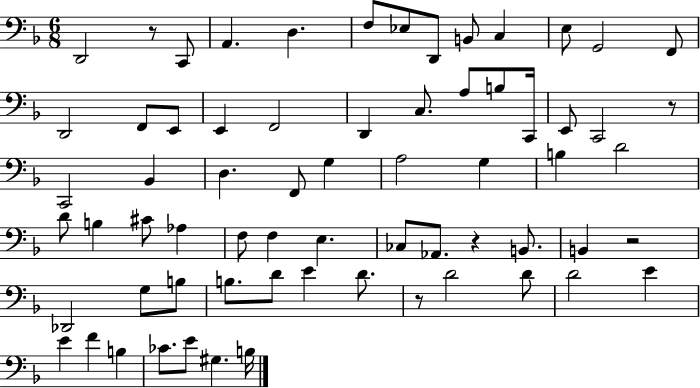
D2/h R/e C2/e A2/q. D3/q. F3/e Eb3/e D2/e B2/e C3/q E3/e G2/h F2/e D2/h F2/e E2/e E2/q F2/h D2/q C3/e. A3/e B3/e C2/s E2/e C2/h R/e C2/h Bb2/q D3/q. F2/e G3/q A3/h G3/q B3/q D4/h D4/e B3/q C#4/e Ab3/q F3/e F3/q E3/q. Cb3/e Ab2/e. R/q B2/e. B2/q R/h Db2/h G3/e B3/e B3/e. D4/e E4/q D4/e. R/e D4/h D4/e D4/h E4/q E4/q F4/q B3/q Cb4/e. E4/e G#3/q. B3/s